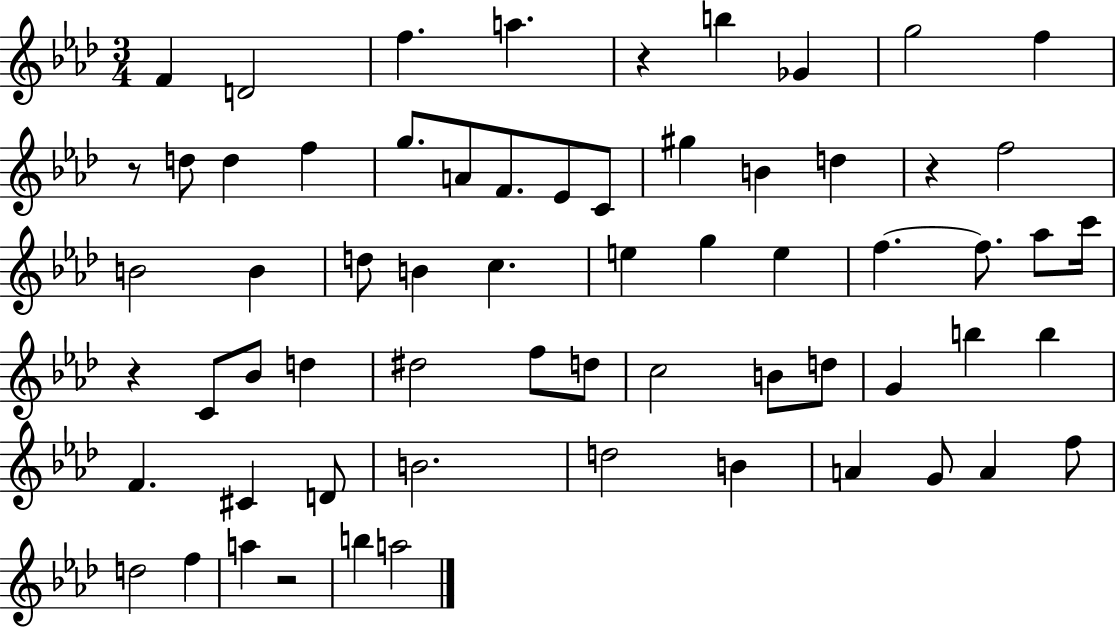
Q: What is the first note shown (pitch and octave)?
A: F4